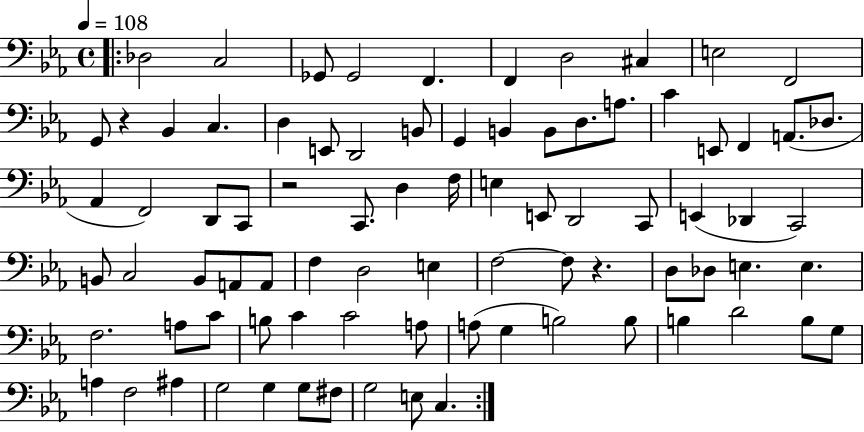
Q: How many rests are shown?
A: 3